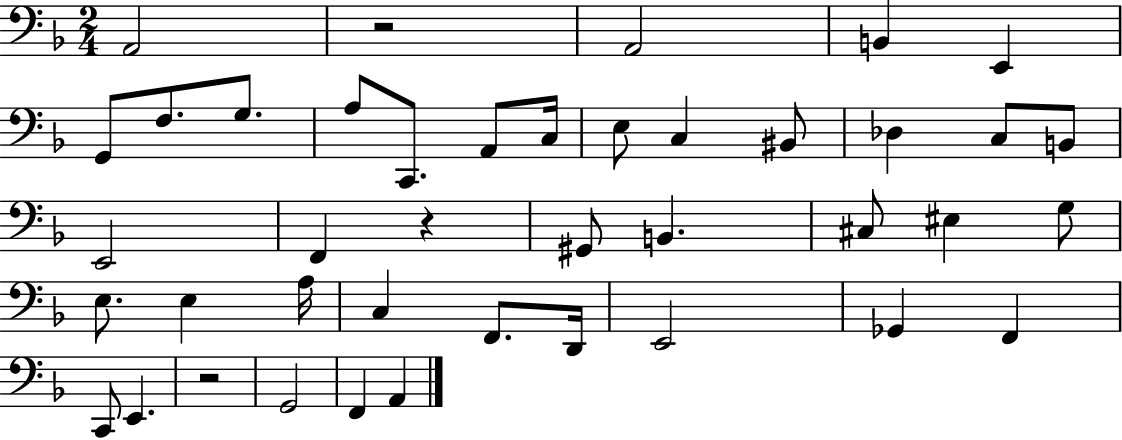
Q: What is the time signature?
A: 2/4